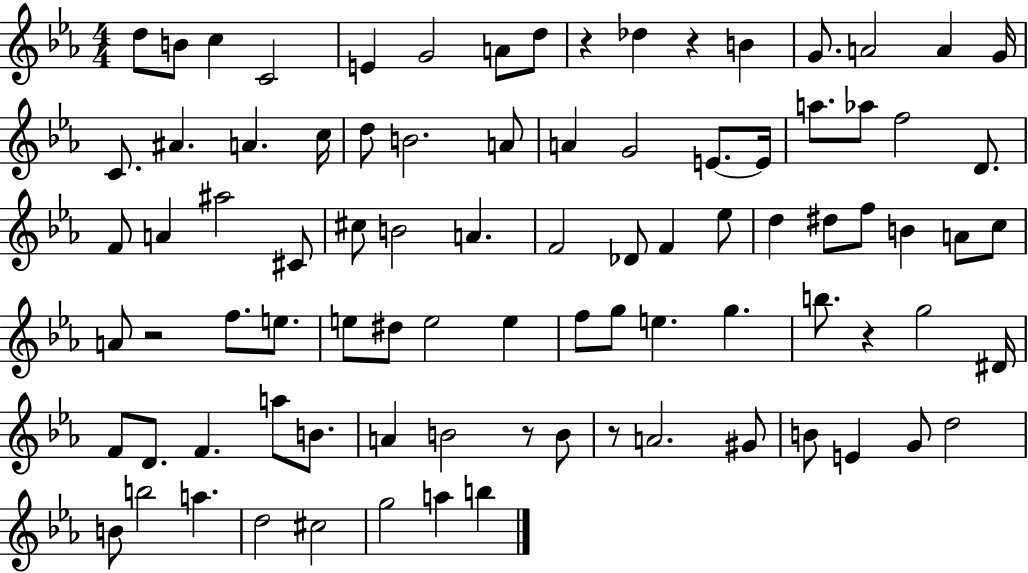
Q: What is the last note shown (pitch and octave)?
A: B5